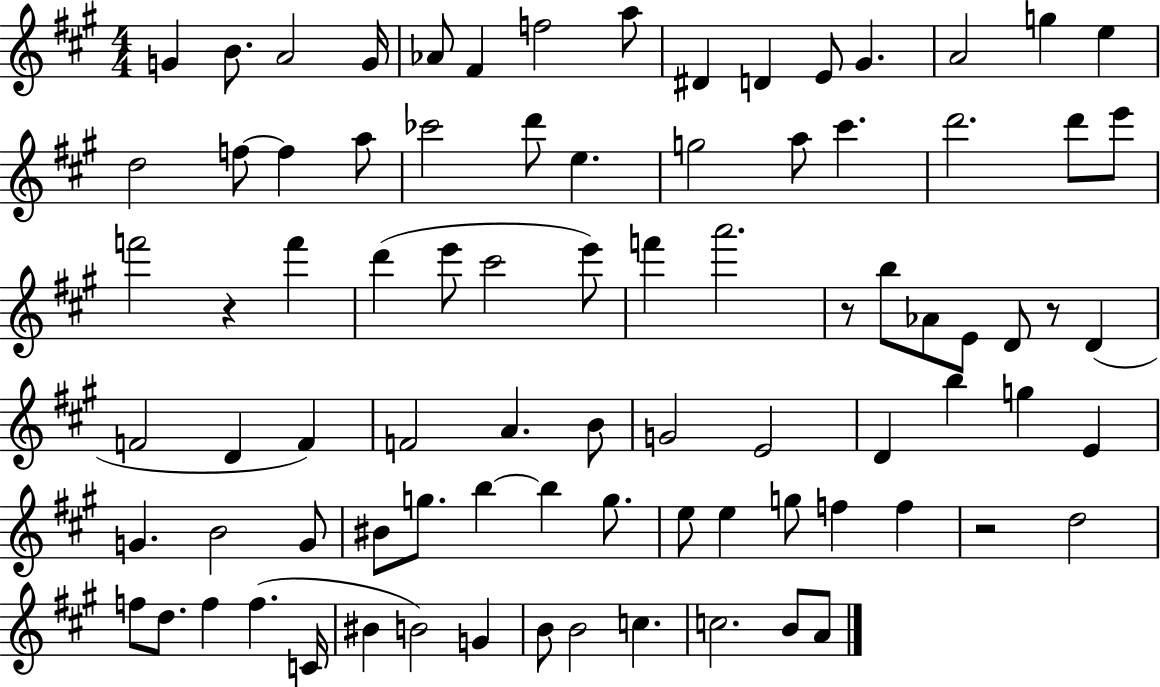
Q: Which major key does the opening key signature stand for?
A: A major